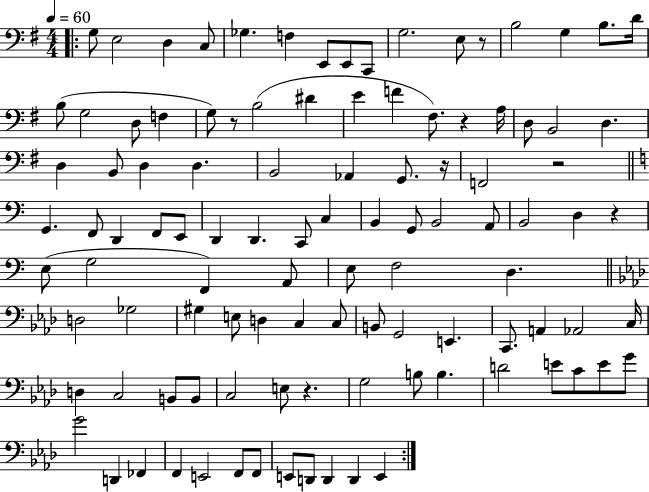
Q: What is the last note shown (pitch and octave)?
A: E2